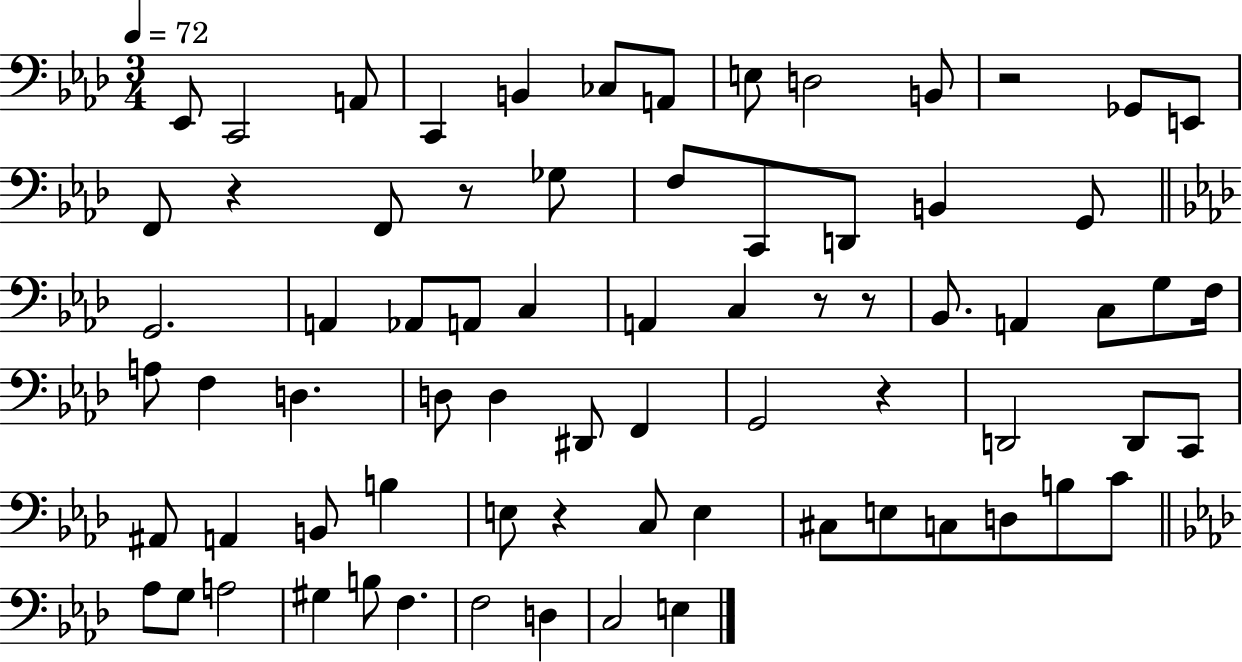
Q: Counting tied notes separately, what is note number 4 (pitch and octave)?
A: C2